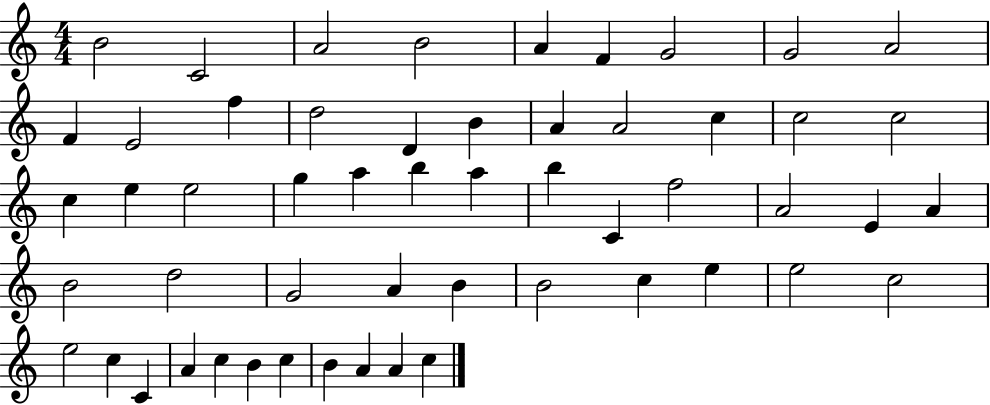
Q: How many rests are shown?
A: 0